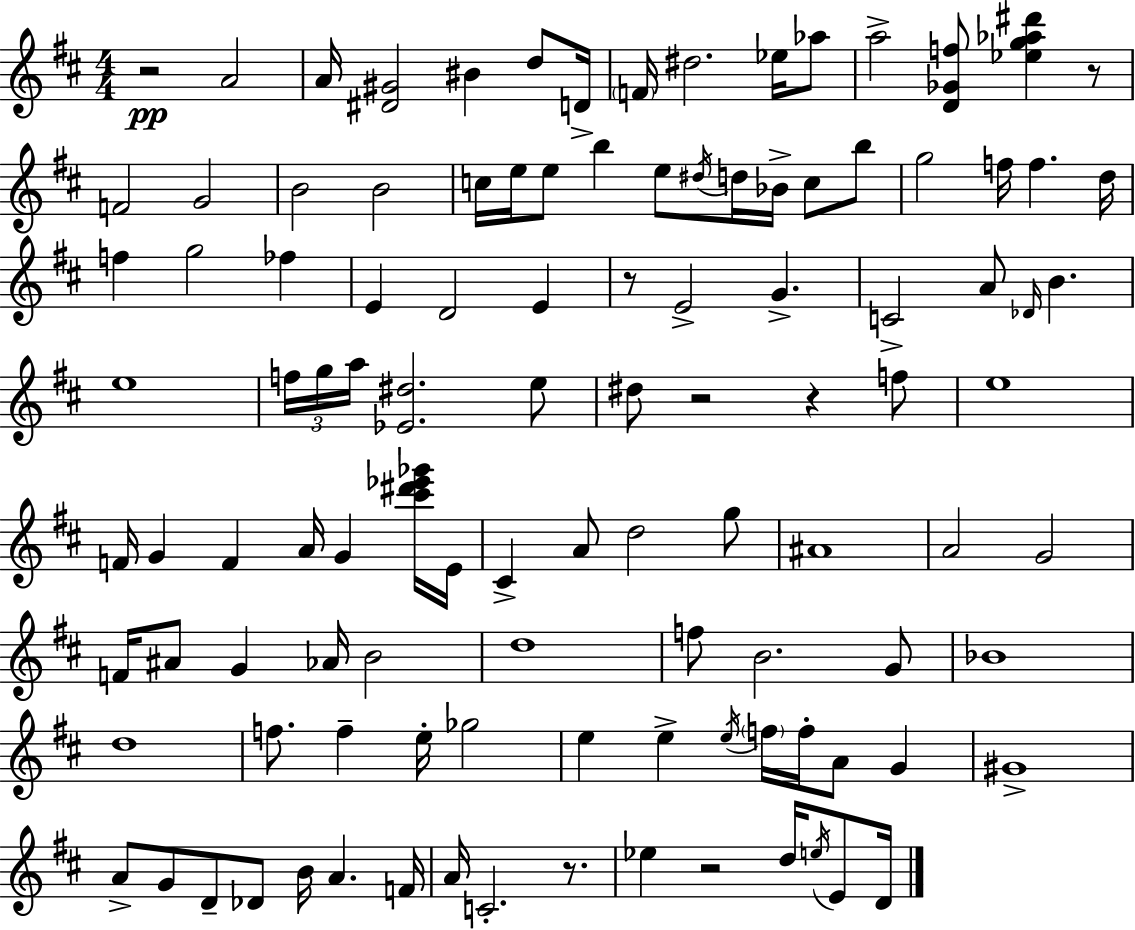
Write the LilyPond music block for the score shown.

{
  \clef treble
  \numericTimeSignature
  \time 4/4
  \key d \major
  r2\pp a'2 | a'16 <dis' gis'>2 bis'4 d''8 d'16-> | \parenthesize f'16 dis''2. ees''16 aes''8 | a''2-> <d' ges' f''>8 <ees'' g'' aes'' dis'''>4 r8 | \break f'2 g'2 | b'2 b'2 | c''16 e''16 e''8 b''4 e''8 \acciaccatura { dis''16 } d''16 bes'16-> c''8 b''8 | g''2 f''16 f''4. d''16 | \break f''4 g''2 fes''4 | e'4 d'2 e'4 | r8 e'2-> g'4.-> | c'2-> a'8 \grace { des'16 } b'4. | \break e''1 | \tuplet 3/2 { f''16 g''16 a''16 } <ees' dis''>2. e''8 | dis''8 r2 r4 f''8 | e''1 | \break f'16 g'4 f'4 a'16 g'4 <cis''' dis''' ees''' ges'''>16 e'16 | cis'4-> a'8 d''2 g''8 | ais'1 | a'2 g'2 | \break f'16 ais'8 g'4 aes'16 b'2 | d''1 | f''8 b'2. g'8 | bes'1 | \break d''1 | f''8. f''4-- e''16-. ges''2 | e''4 e''4-> \acciaccatura { e''16 } \parenthesize f''16 f''16-. a'8 g'4 | gis'1-> | \break a'8-> g'8 d'8-- des'8 b'16 a'4. f'16 | a'16 c'2.-. r8. | ees''4 r2 d''16 \acciaccatura { e''16 } e'8 d'16 | \bar "|."
}